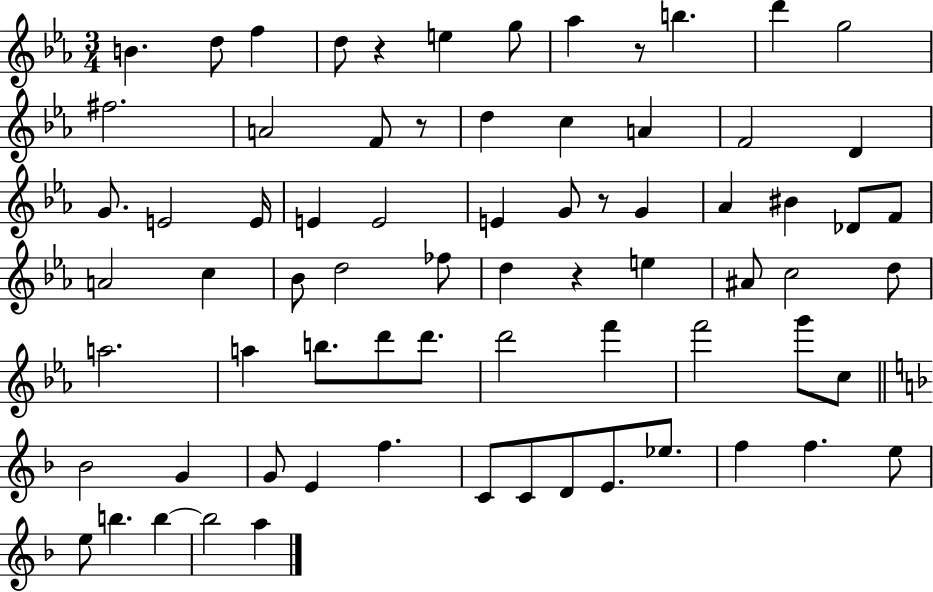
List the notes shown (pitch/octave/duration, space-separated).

B4/q. D5/e F5/q D5/e R/q E5/q G5/e Ab5/q R/e B5/q. D6/q G5/h F#5/h. A4/h F4/e R/e D5/q C5/q A4/q F4/h D4/q G4/e. E4/h E4/s E4/q E4/h E4/q G4/e R/e G4/q Ab4/q B#4/q Db4/e F4/e A4/h C5/q Bb4/e D5/h Fb5/e D5/q R/q E5/q A#4/e C5/h D5/e A5/h. A5/q B5/e. D6/e D6/e. D6/h F6/q F6/h G6/e C5/e Bb4/h G4/q G4/e E4/q F5/q. C4/e C4/e D4/e E4/e. Eb5/e. F5/q F5/q. E5/e E5/e B5/q. B5/q B5/h A5/q